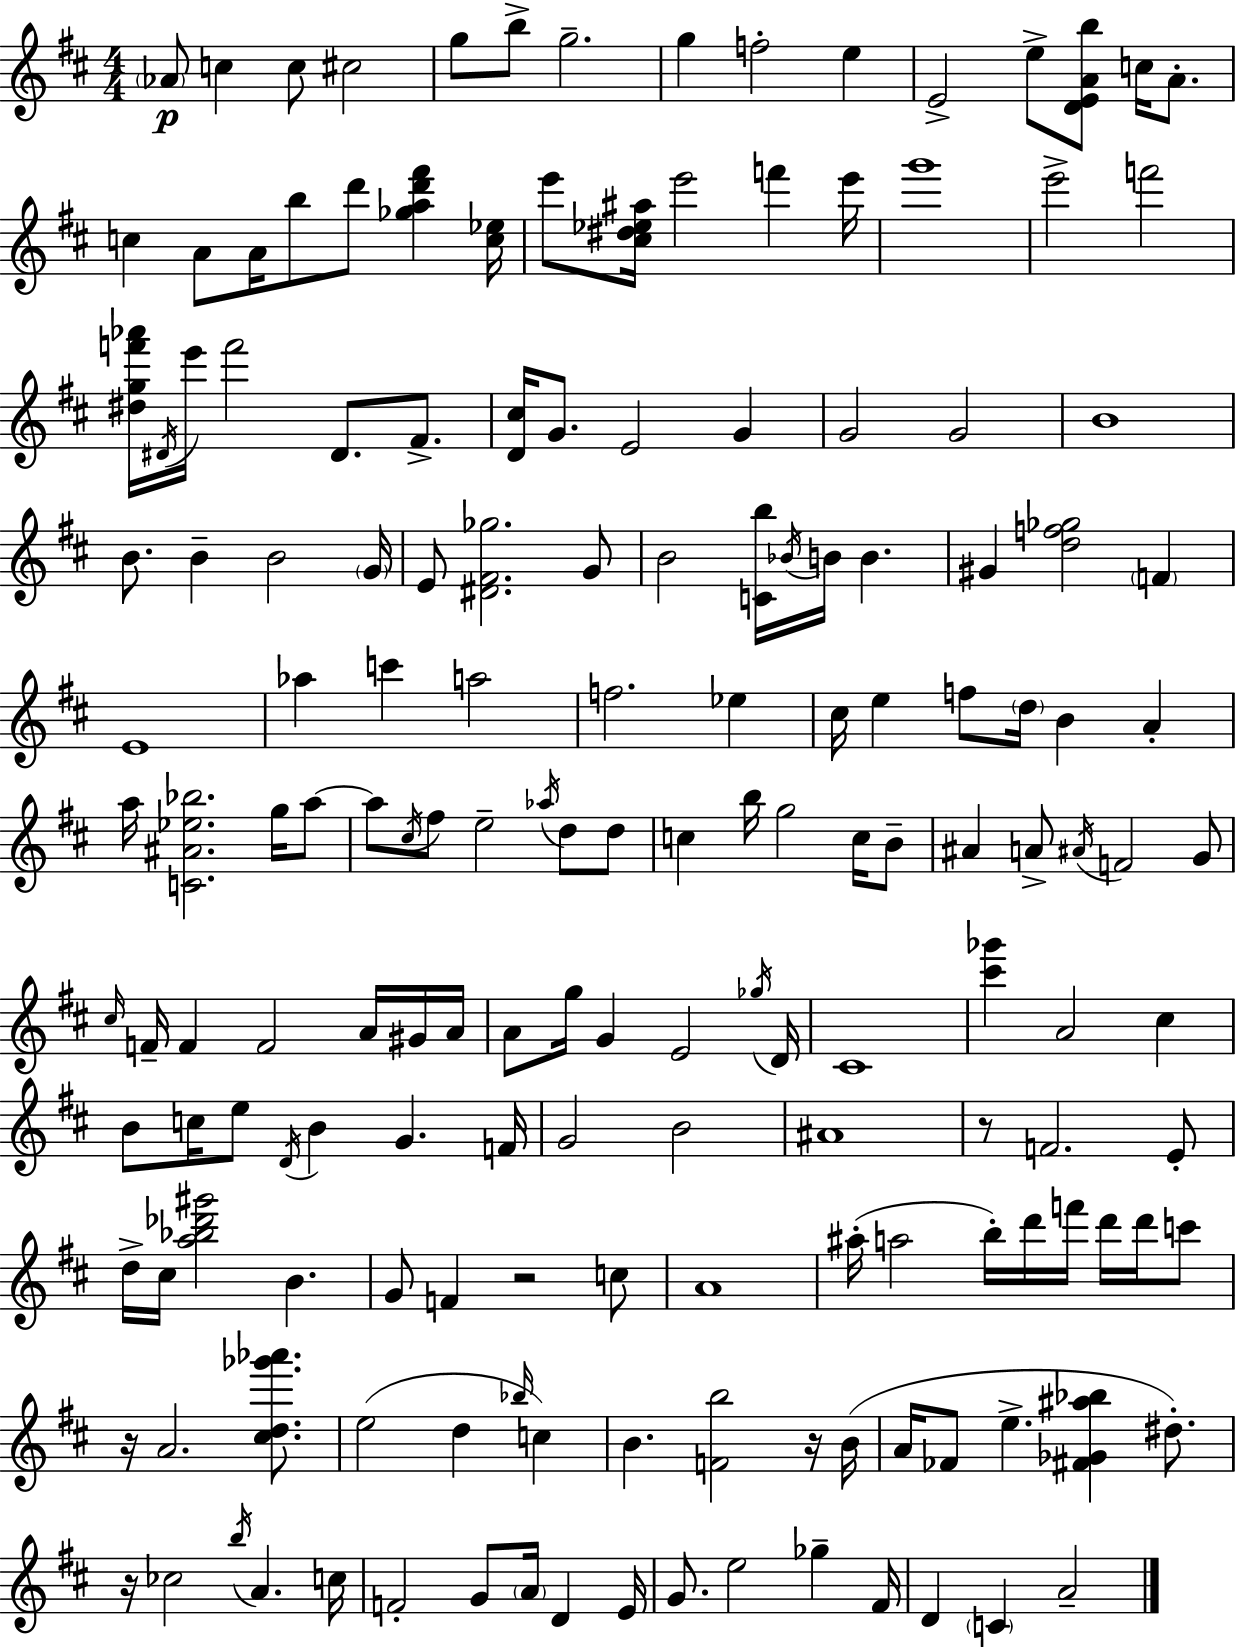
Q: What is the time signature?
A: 4/4